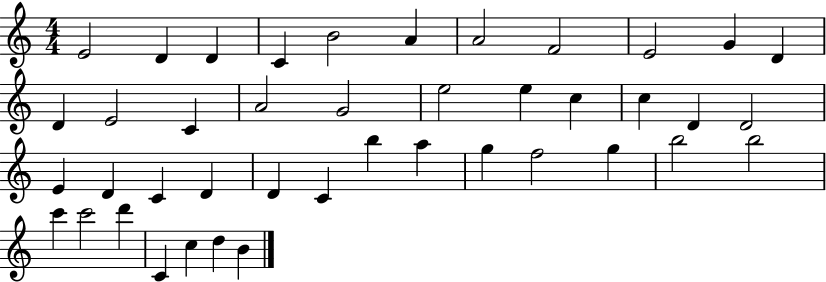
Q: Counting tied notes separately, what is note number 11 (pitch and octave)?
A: D4